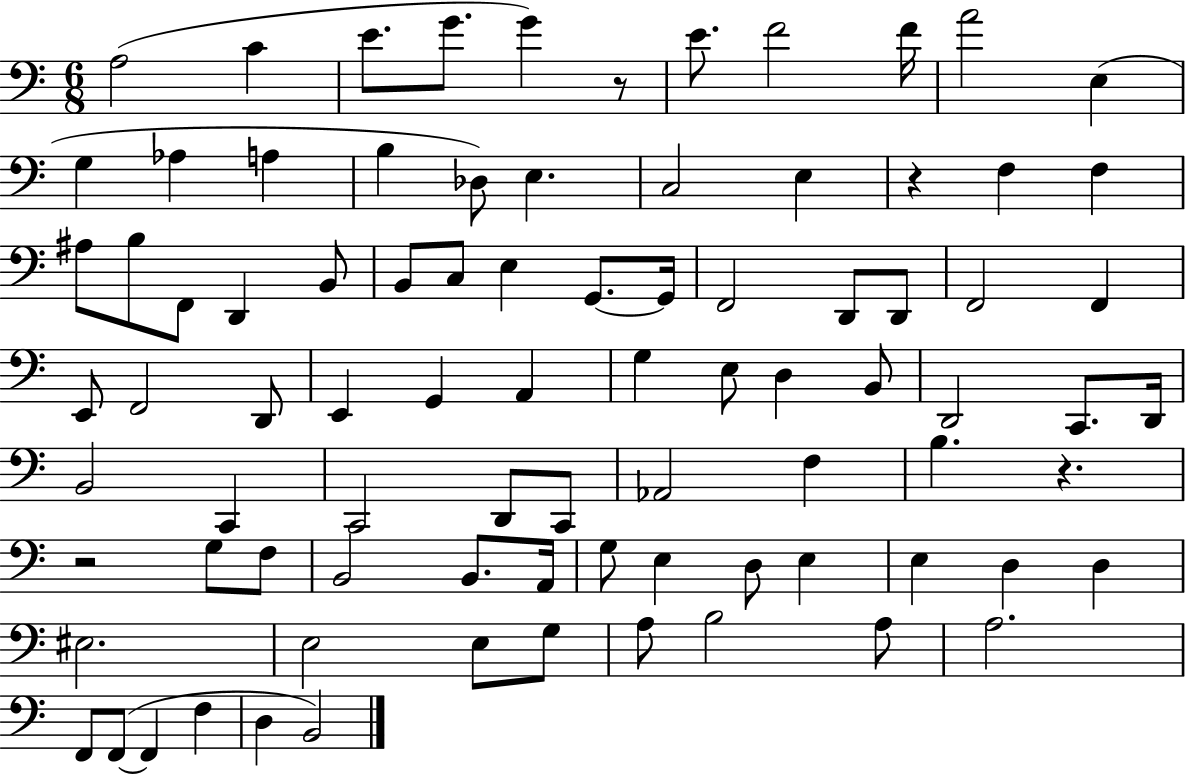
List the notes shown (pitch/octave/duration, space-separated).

A3/h C4/q E4/e. G4/e. G4/q R/e E4/e. F4/h F4/s A4/h E3/q G3/q Ab3/q A3/q B3/q Db3/e E3/q. C3/h E3/q R/q F3/q F3/q A#3/e B3/e F2/e D2/q B2/e B2/e C3/e E3/q G2/e. G2/s F2/h D2/e D2/e F2/h F2/q E2/e F2/h D2/e E2/q G2/q A2/q G3/q E3/e D3/q B2/e D2/h C2/e. D2/s B2/h C2/q C2/h D2/e C2/e Ab2/h F3/q B3/q. R/q. R/h G3/e F3/e B2/h B2/e. A2/s G3/e E3/q D3/e E3/q E3/q D3/q D3/q E#3/h. E3/h E3/e G3/e A3/e B3/h A3/e A3/h. F2/e F2/e F2/q F3/q D3/q B2/h